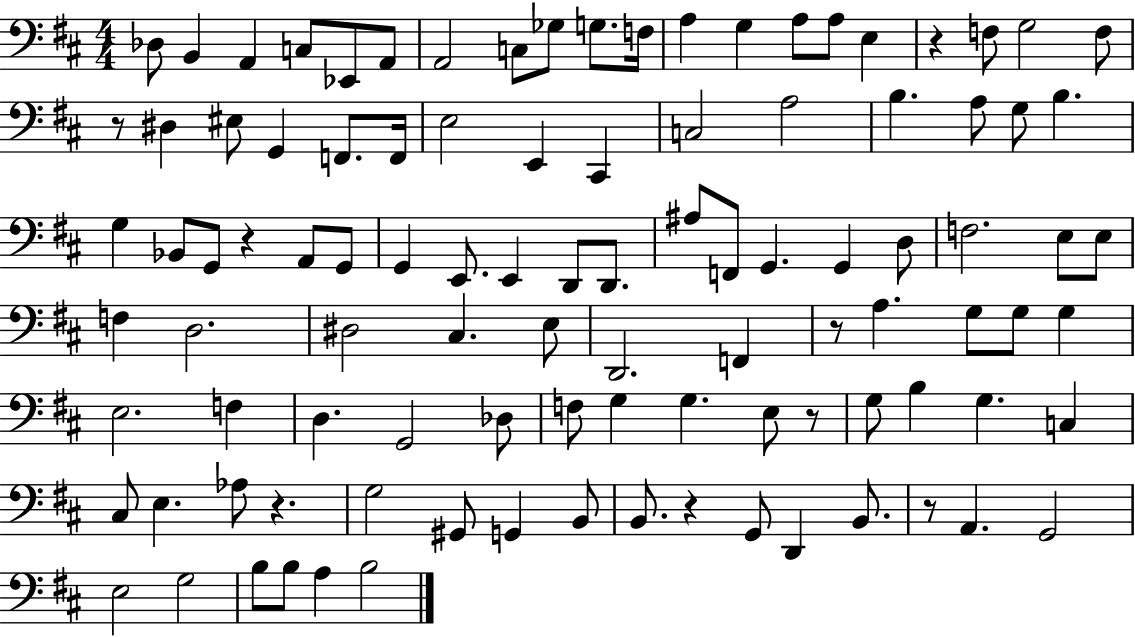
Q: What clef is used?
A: bass